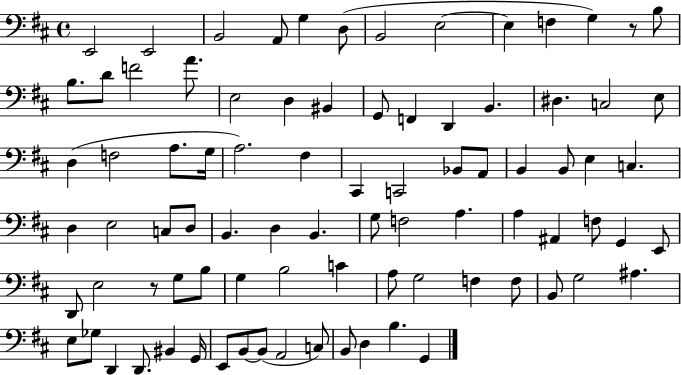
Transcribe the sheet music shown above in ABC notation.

X:1
T:
M:C
L:1/8
K:D clef=bass
E,,4 E,,4 | B,,4 A,, G,2 (D, | B,,4 E,4- | E,2 =F,2 G,2) z B, |
B,3/2 D =F4 A3/2 | E,4 D,2 ^B,,2 | G,, =F,,2 D,,2 B,,3 | ^D,3 =C,4 E, |
(D,2 =F,4 A,3/2 G,/2 | A,6) F,2 | C,,2 =C,,4 _B,, A,, | B,,2 B,, E,2 =C,3 |
D,2 E,4 =C, D, | B,,3 D,2 B,,3 | G, =F,4 A,3 | A,2 ^A,,2 =F, G,,2 E,, |
D,, E,4 z G, B, | G,2 B,4 =C2 | A, G,4 =F,2 =F, | B,, G,4 ^A,3 |
E, _G, D,,2 D,,3/2 ^B,,2 =G,,/2 | E,, B,,- (B,, A,,4 =C,) | B,, D,2 B,3 G,,2 |]